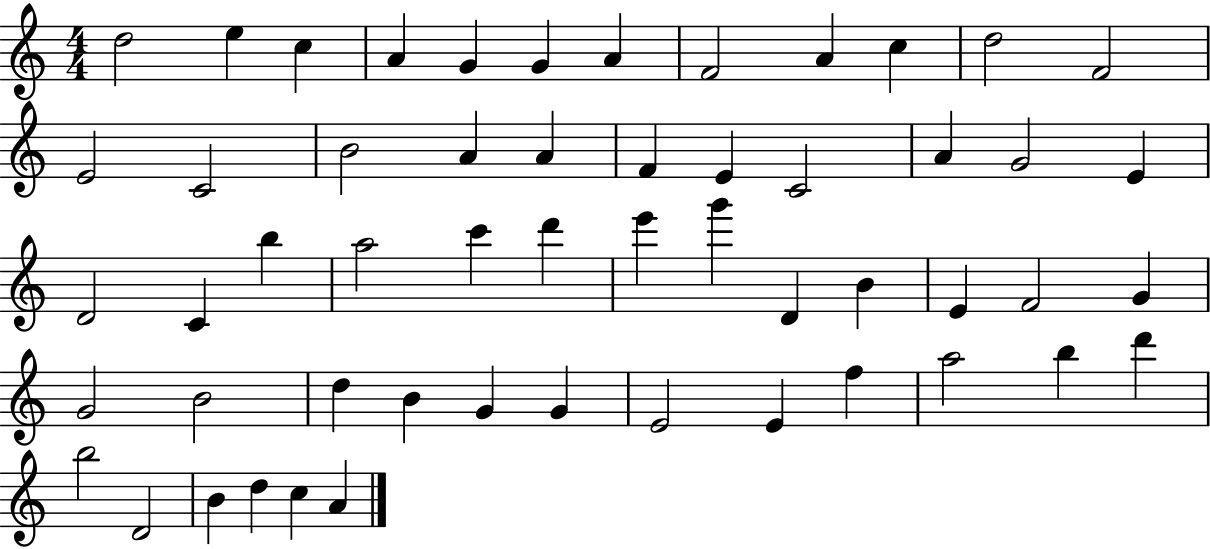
D5/h E5/q C5/q A4/q G4/q G4/q A4/q F4/h A4/q C5/q D5/h F4/h E4/h C4/h B4/h A4/q A4/q F4/q E4/q C4/h A4/q G4/h E4/q D4/h C4/q B5/q A5/h C6/q D6/q E6/q G6/q D4/q B4/q E4/q F4/h G4/q G4/h B4/h D5/q B4/q G4/q G4/q E4/h E4/q F5/q A5/h B5/q D6/q B5/h D4/h B4/q D5/q C5/q A4/q